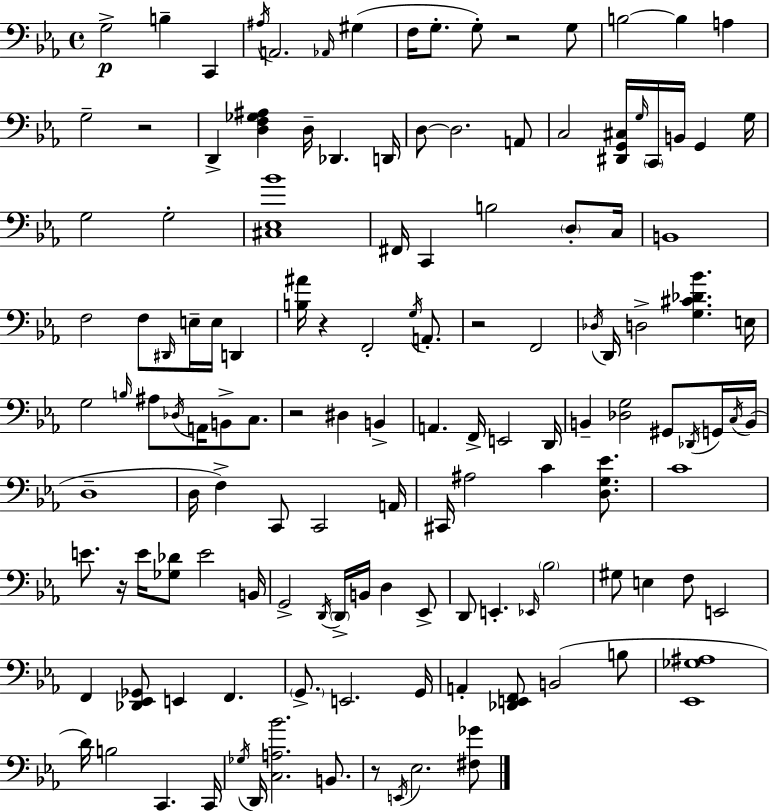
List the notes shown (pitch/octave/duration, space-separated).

G3/h B3/q C2/q {A#3/s} A2/h. {Ab2/s} G#3/q F3/s G3/e. G3/e R/h G3/e B3/h B3/q A3/q G3/h R/h D2/q [D3,F3,Gb3,A#3]/q D3/s Db2/q. D2/s D3/e D3/h. A2/e C3/h [D#2,G2,C#3]/s {G3/s} C2/s B2/s G2/q G3/s G3/h G3/h [C#3,Eb3,Bb4]/w F#2/s C2/q B3/h D3/e C3/s B2/w F3/h F3/e {D#2/s} E3/s E3/s D2/q [B3,A#4]/s R/q F2/h {G3/s} A2/e. R/h F2/h {Db3/s} D2/s D3/h [G3,C#4,Db4,Bb4]/q. E3/s G3/h {B3/s} A#3/e {Db3/s} A2/s B2/e C3/e. R/h D#3/q B2/q A2/q. F2/s E2/h D2/s B2/q [Db3,G3]/h G#2/e {Db2/s} G2/s {C3/s} B2/s D3/w D3/s F3/q C2/e C2/h A2/s C#2/s A#3/h C4/q [D3,G3,Eb4]/e. C4/w E4/e. R/s E4/s [Gb3,Db4]/e E4/h B2/s G2/h {D2/s} D2/s B2/s D3/q Eb2/e D2/e E2/q. {Eb2/s} Bb3/h G#3/e E3/q F3/e E2/h F2/q [Db2,Eb2,Gb2]/e E2/q F2/q. G2/e. E2/h. G2/s A2/q [Db2,E2,F2]/e B2/h B3/e [Eb2,Gb3,A#3]/w D4/s B3/h C2/q. C2/s {Gb3/s} D2/s [C3,A3,Bb4]/h. B2/e. R/e {E2/s} Eb3/h. [F#3,Gb4]/e